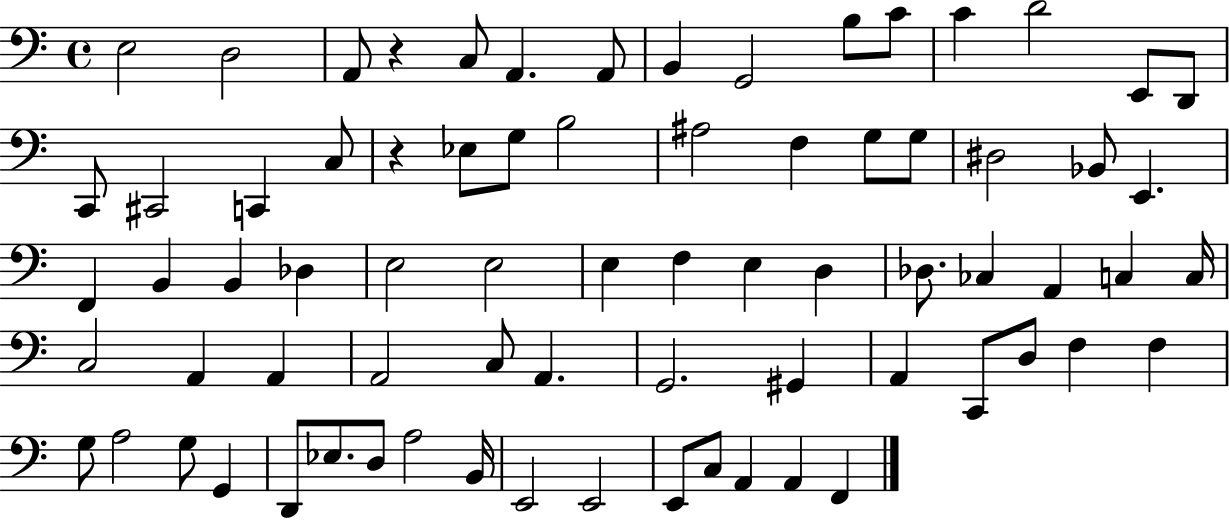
E3/h D3/h A2/e R/q C3/e A2/q. A2/e B2/q G2/h B3/e C4/e C4/q D4/h E2/e D2/e C2/e C#2/h C2/q C3/e R/q Eb3/e G3/e B3/h A#3/h F3/q G3/e G3/e D#3/h Bb2/e E2/q. F2/q B2/q B2/q Db3/q E3/h E3/h E3/q F3/q E3/q D3/q Db3/e. Cb3/q A2/q C3/q C3/s C3/h A2/q A2/q A2/h C3/e A2/q. G2/h. G#2/q A2/q C2/e D3/e F3/q F3/q G3/e A3/h G3/e G2/q D2/e Eb3/e. D3/e A3/h B2/s E2/h E2/h E2/e C3/e A2/q A2/q F2/q